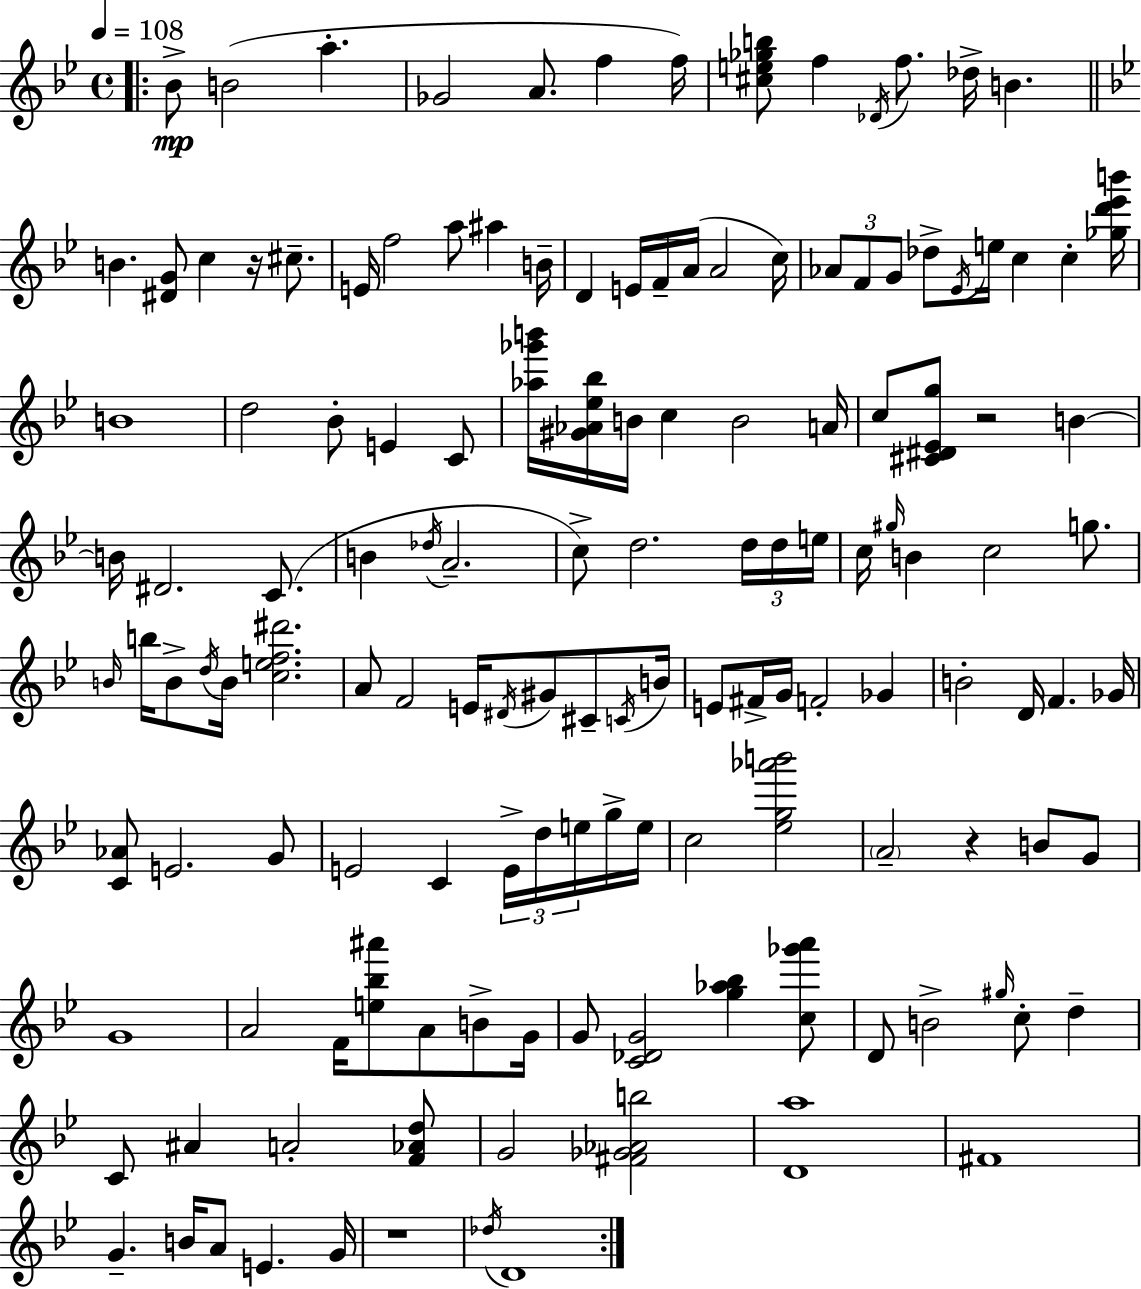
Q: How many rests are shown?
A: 4